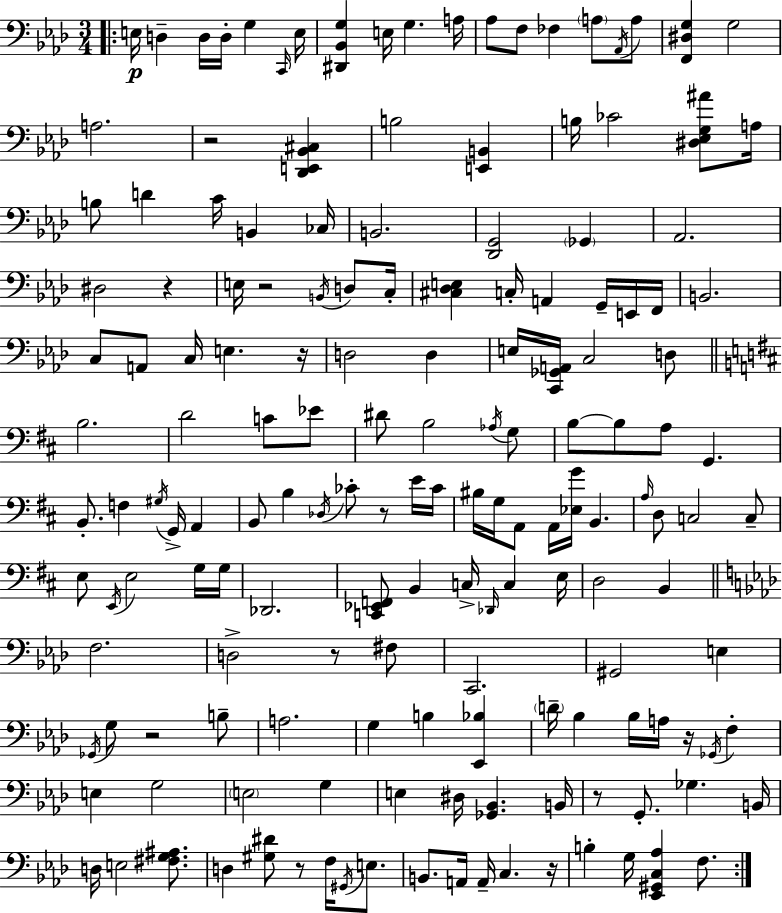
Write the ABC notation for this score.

X:1
T:
M:3/4
L:1/8
K:Fm clef=bass
|: !p!=E,/2 !tenuto!=D,2 =D,/2 .=D,/2 G,2 {C,,/2} =E,/2 | [^D,,B,,G,]2 =E,/2 G,3 =A,/2 | A, F, _F,2 =A, {/_A,,/2} =A, | [F,,^D,G,]2 G,4 |
=A,6 | z4 [D,,=E,,B,,^C,]2 | =B,4 [=E,,=B,,]2 | =B,/2 _C4 [^D,E,G,^A] =A,/2 |
=B, =D2 C/2 =B,,2 _C,/2 | =B,,6 | [D,,G,,]4 _G,,2 | A,,6 |
^D,4 z2 | =E,/2 z4 {/=B,,/2} =D, .C,/2 | [^C,D,=E,]2 .=C,/2 =A,,2 !tenuto!G,,/2 =E,,/2 F,,/2 | =B,,6 |
C, =A,, C,/2 =E,3 z/2 | =D,4 =D,2 | =E,/2 [C,,_G,,=A,,]/2 C,4 =D, ||
K:Bm clef=bass
B,6 | D4 =C _E | ^D B,4 {/_A,/2} G, | B,- B, A, G,,3 |
.B,,3/2 =F,2 {/^G,/2} !accent!=G,,/2 A,,2 | B,, B,2 {/_D,/2} ._C z E/2 _C/2 | ^B,/2 G,/2 A,, A,,/2 [_E,G]/2 =B,,3 | {A,/2} D, =C,4 !tenuto!=C, |
E, {/E,,/2} E,4 G,/2 G,/2 | _D,,6 | [=C,,_E,,=F,,] B,,2 !accent!=C,/2 {_D,,/2} =C,2 =E,/2 | D,4 B,,2 ||
K:Fm clef=bass
F,6 | !accent!=D,4 z ^F, | C,,6 | ^G,,4 =E,2 |
{/_G,,/2} =G, z4 !tenuto!=B, | =A,6 | G,2 =B,2 [E,,_B,]2 | !tenuto!=D/2 B,2 B,/2 =A,/2 z/2 {/_G,,/2} .F,2 |
=E,2 G,4 | =E,4 G,2 | =E,2 ^D,/2 [_G,,B,,]3 =B,,/2 | z .G,,3/2 _G,3 =B,,/2 |
=D,/2 =E,4 [^F,G,^A,]3/2 | =D,2 [^G,^D] z F,/2 {/^G,,/2} =E,3/2 | =B,,3/2 =A,,/2 !tenuto!=A,,/2 C,3 z/2 | .=B,2 G,/2 [E,,^G,,C,A,]2 F,3/2 :|